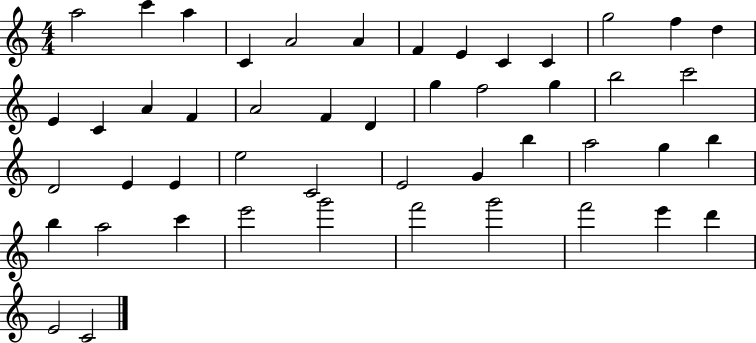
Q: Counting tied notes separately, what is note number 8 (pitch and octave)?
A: E4